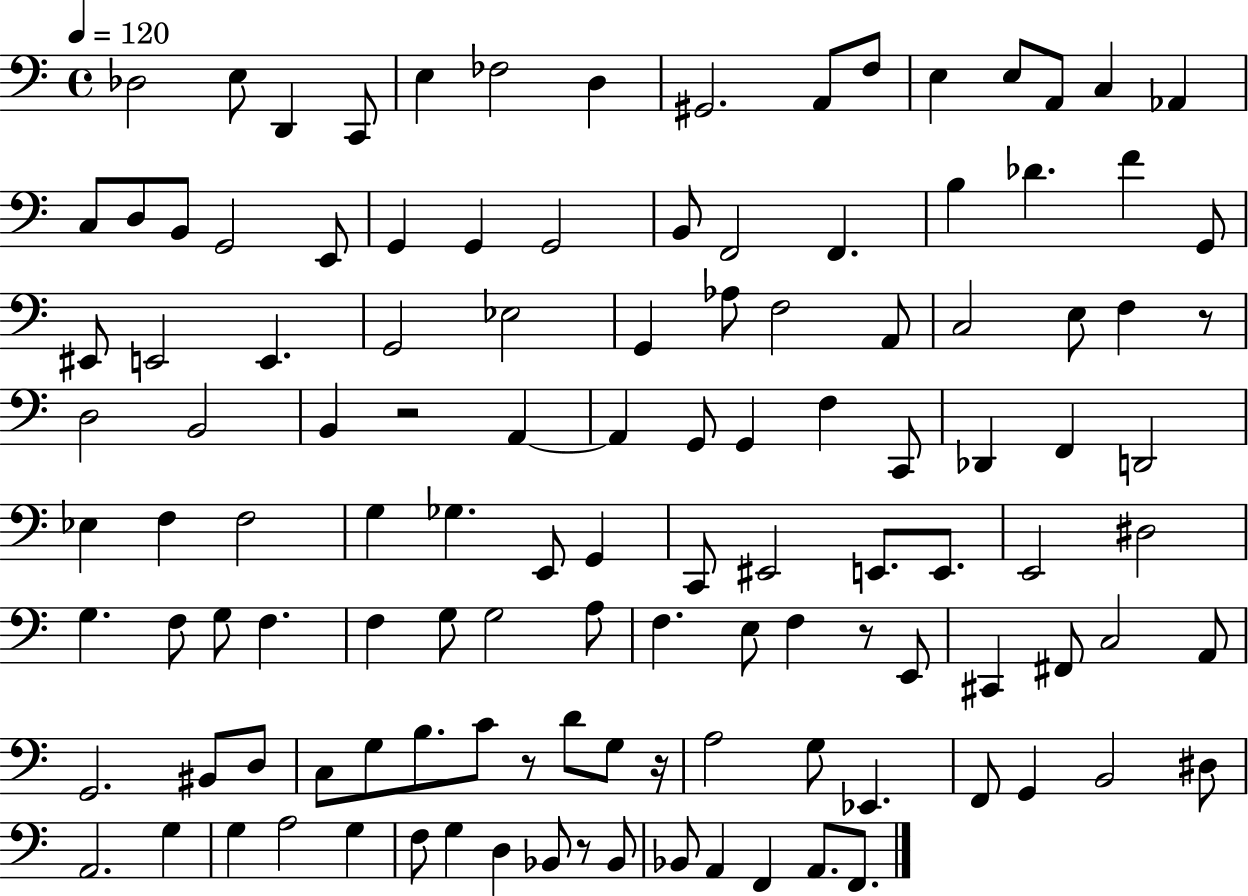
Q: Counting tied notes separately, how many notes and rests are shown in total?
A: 120